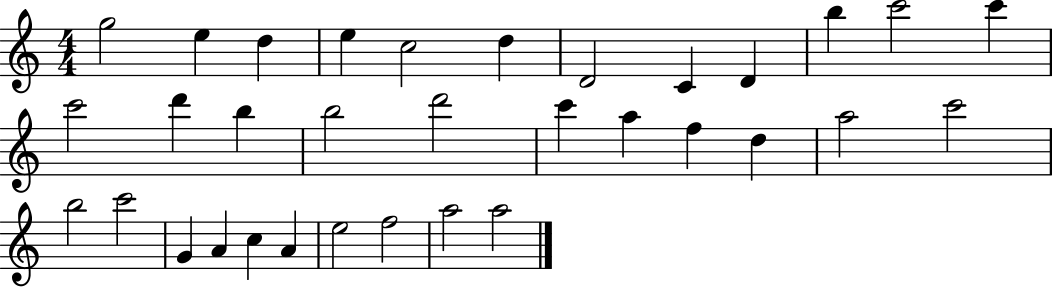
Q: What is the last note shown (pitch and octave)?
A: A5